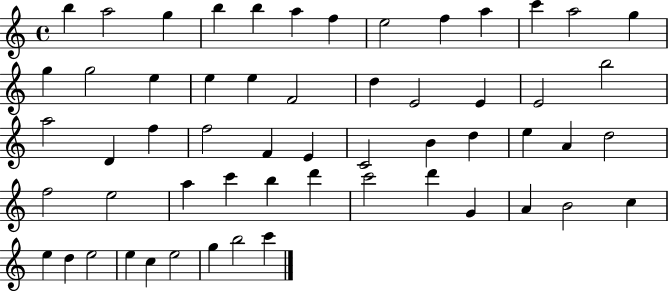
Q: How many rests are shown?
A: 0